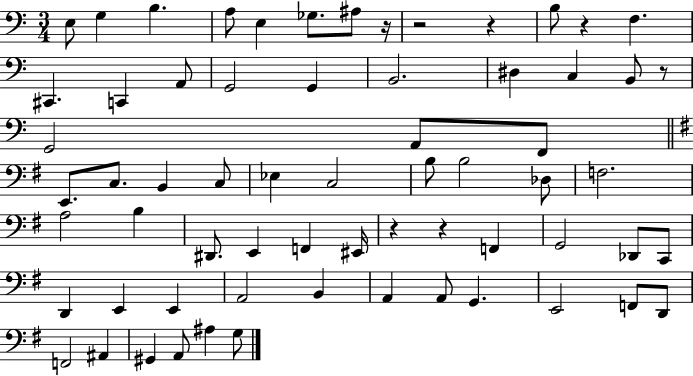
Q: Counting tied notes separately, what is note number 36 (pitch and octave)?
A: F2